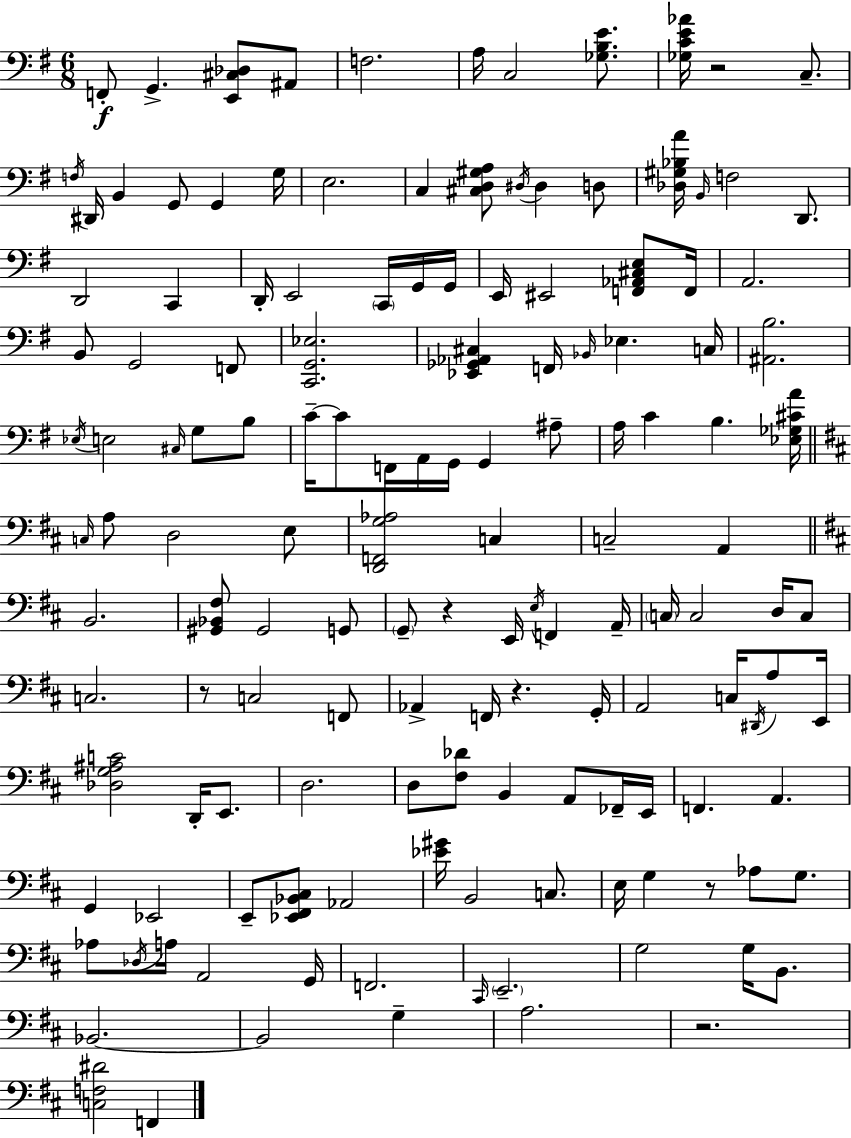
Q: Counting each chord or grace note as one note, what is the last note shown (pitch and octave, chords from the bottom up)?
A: F2